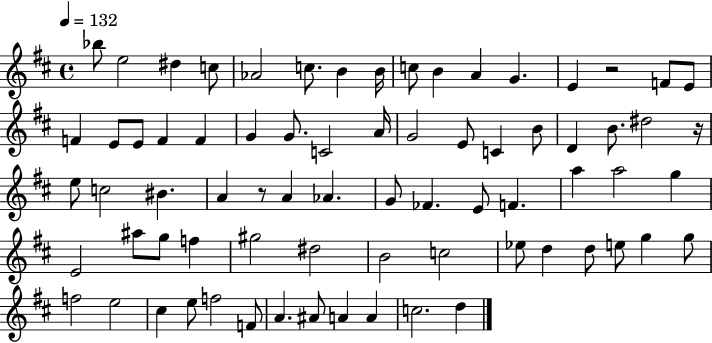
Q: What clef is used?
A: treble